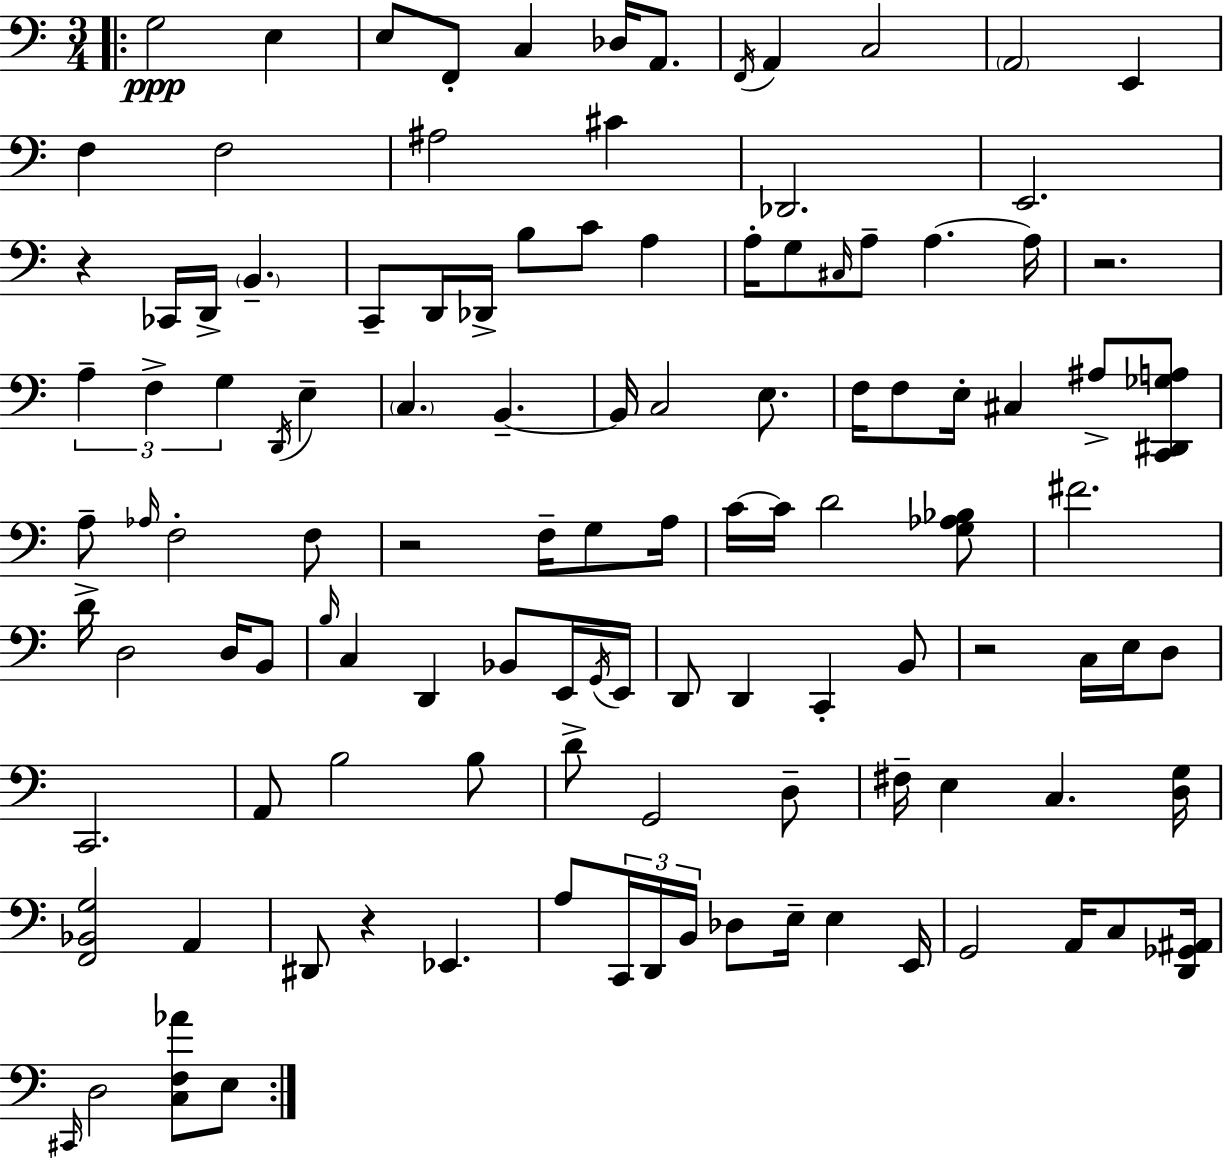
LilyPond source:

{
  \clef bass
  \numericTimeSignature
  \time 3/4
  \key a \minor
  \repeat volta 2 { \bar ".|:" g2\ppp e4 | e8 f,8-. c4 des16 a,8. | \acciaccatura { f,16 } a,4 c2 | \parenthesize a,2 e,4 | \break f4 f2 | ais2 cis'4 | des,2. | e,2. | \break r4 ces,16 d,16-> \parenthesize b,4.-- | c,8-- d,16 des,16-> b8 c'8 a4 | a16-. g8 \grace { cis16 } a8-- a4.~ a16 | r2. | \break \tuplet 3/2 { a4-- f4-> g4 } \acciaccatura { d,16 } e4-- | \parenthesize c4. b,4.--~ | b,16 c2 e8. | f16 f8 e16-. cis4 ais8-> <c, dis, ges a>8 | \break a8-- \grace { aes16 } f2-. f8 | r2 f16-- g8 a16 | c'16~ c'16 d'2 <g aes bes>8 | fis'2. | \break d'16-> d2 d16 b,8 | \grace { b16 } c4 d,4 bes,8 e,16 \acciaccatura { g,16 } e,16 | d,8 d,4 c,4-. b,8 | r2 c16 e16 d8 | \break c,2. | a,8 b2 b8 | d'8-> g,2 d8-- | fis16-- e4 c4. <d g>16 | \break <f, bes, g>2 a,4 | dis,8 r4 ees,4. | a8 \tuplet 3/2 { c,16 d,16 b,16 } des8 e16-- e4 e,16 | g,2 a,16 c8 <d, ges, ais,>16 | \break \grace { cis,16 } d2 <c f aes'>8 e8 | }
}